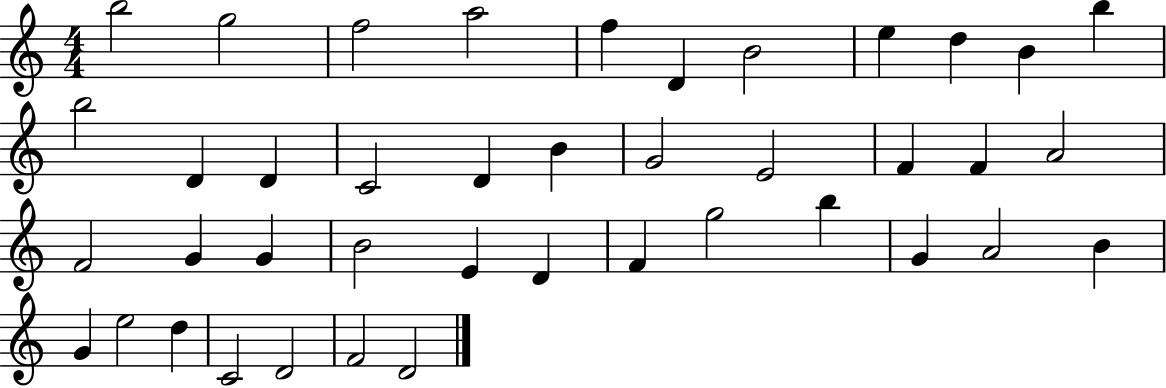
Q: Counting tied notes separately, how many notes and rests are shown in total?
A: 41